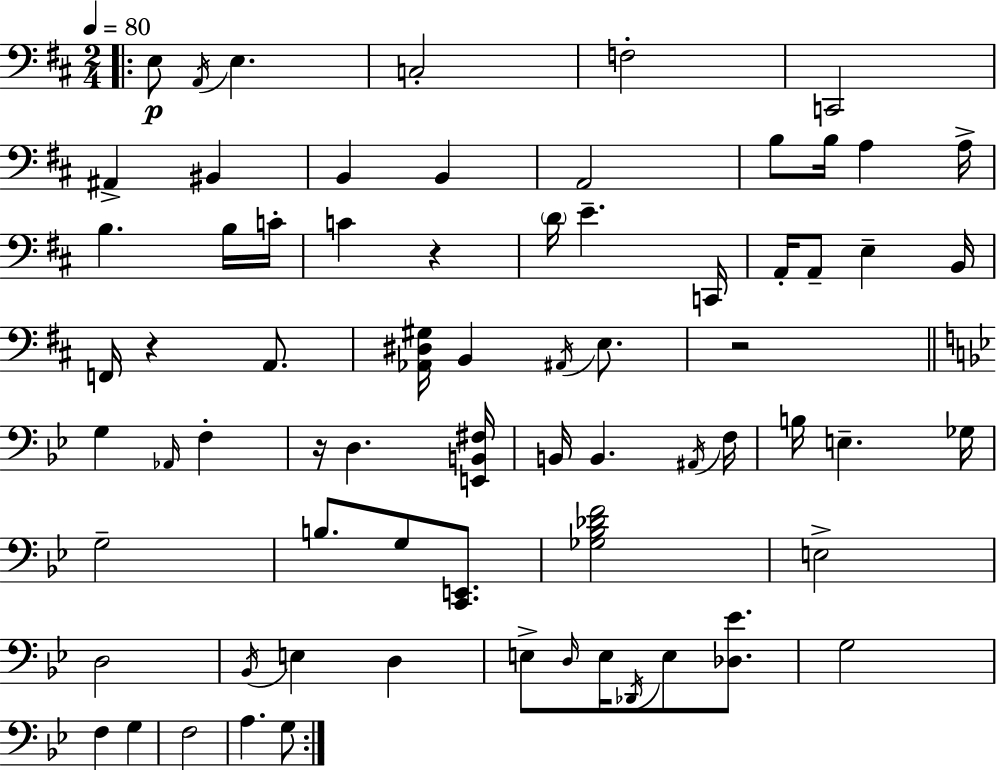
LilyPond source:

{
  \clef bass
  \numericTimeSignature
  \time 2/4
  \key d \major
  \tempo 4 = 80
  \repeat volta 2 { \bar ".|:" e8\p \acciaccatura { a,16 } e4. | c2-. | f2-. | c,2 | \break ais,4-> bis,4 | b,4 b,4 | a,2 | b8 b16 a4 a16-> | \break b4. b16 c'16-. | c'4 r4 | \parenthesize d'16 e'4.-- c,16 | a,16-. a,8-- e4-- b,16 | \break f,16 r4 a,8. | <aes, dis gis>16 b,4 \acciaccatura { ais,16 } e8. | r2 | \bar "||" \break \key g \minor g4 \grace { aes,16 } f4-. | r16 d4. <e, b, fis>16 | b,16 b,4. \acciaccatura { ais,16 } f16 | b16 e4.-- ges16 | \break g2-- | b8. g8 <c, e,>8. | <ges bes des' f'>2 | e2-> | \break d2 | \acciaccatura { bes,16 } e4 d4 | e8-> \grace { d16 } e16 \acciaccatura { des,16 } e8 <des ees'>8. | g2 | \break f4 g4 | f2 | a4. g8 | }
}